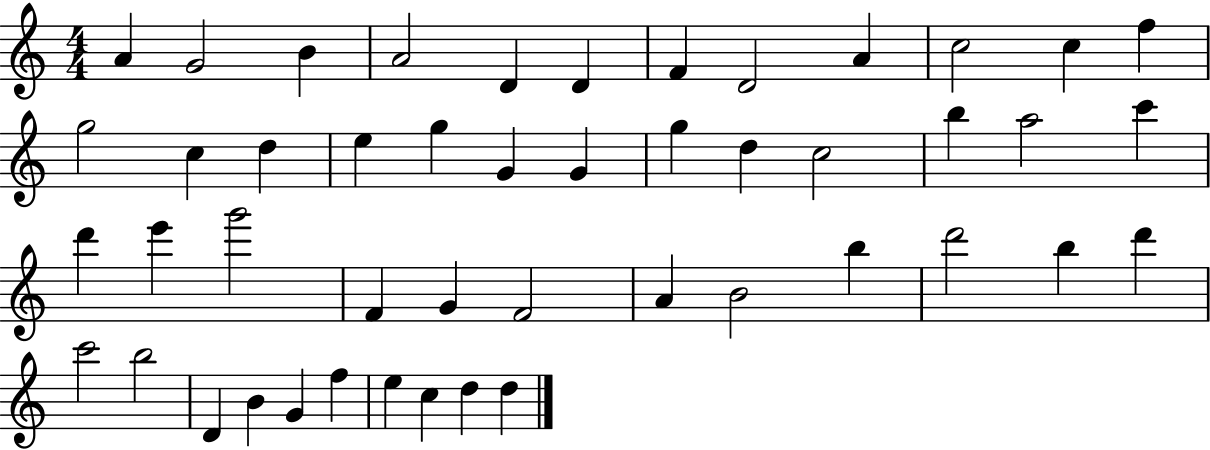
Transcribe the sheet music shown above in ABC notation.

X:1
T:
M:4/4
L:1/8
K:C
A2 G4 B2 | A4 D2 D2 | F2 D4 A2 | c4 c2 f2 |
g4 c2 d2 | e2 g2 G2 G2 | g2 d2 c4 | b2 a4 c'2 |
d'2 e'2 g'4 | F2 G2 F4 | A2 B4 b2 | d'4 b2 d'2 |
c'4 b4 | D2 B2 G2 f2 | e2 c2 d2 d2 |]